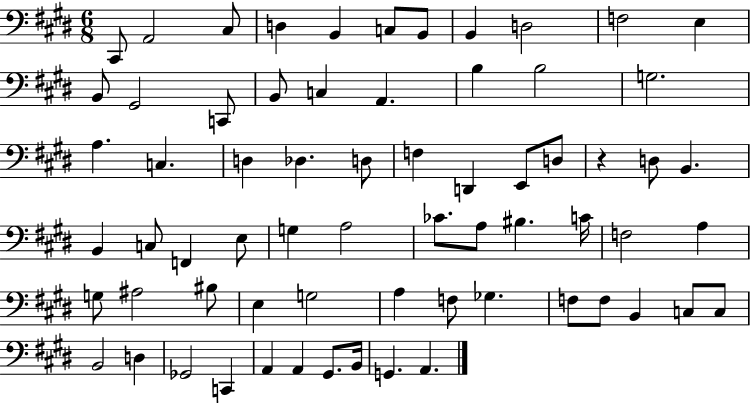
C#2/e A2/h C#3/e D3/q B2/q C3/e B2/e B2/q D3/h F3/h E3/q B2/e G#2/h C2/e B2/e C3/q A2/q. B3/q B3/h G3/h. A3/q. C3/q. D3/q Db3/q. D3/e F3/q D2/q E2/e D3/e R/q D3/e B2/q. B2/q C3/e F2/q E3/e G3/q A3/h Cb4/e. A3/e B#3/q. C4/s F3/h A3/q G3/e A#3/h B#3/e E3/q G3/h A3/q F3/e Gb3/q. F3/e F3/e B2/q C3/e C3/e B2/h D3/q Gb2/h C2/q A2/q A2/q G#2/e. B2/s G2/q. A2/q.